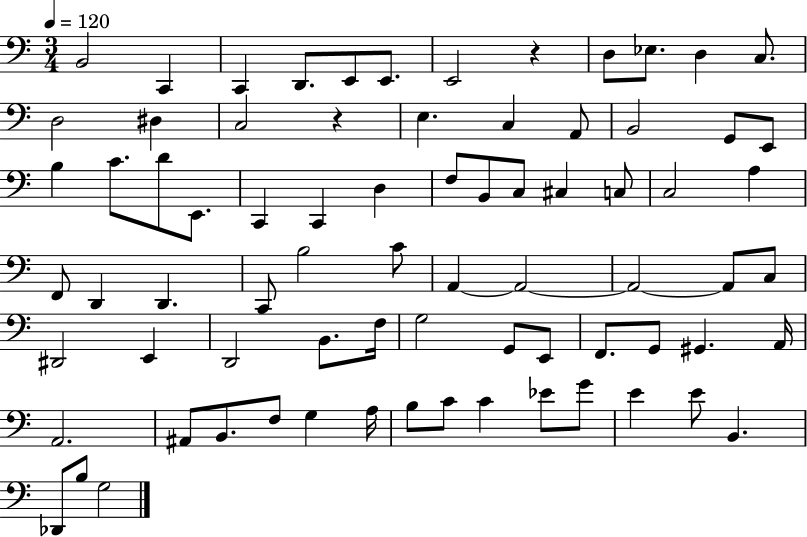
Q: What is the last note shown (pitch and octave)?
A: G3